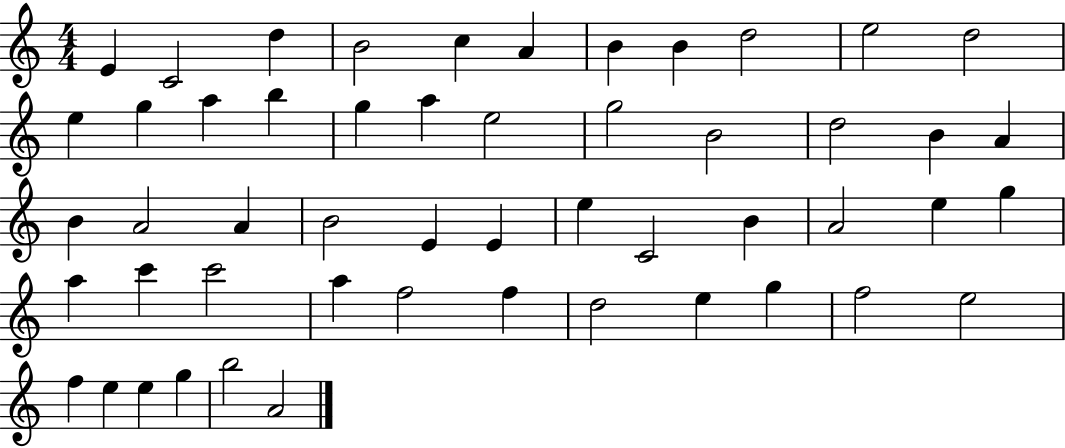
{
  \clef treble
  \numericTimeSignature
  \time 4/4
  \key c \major
  e'4 c'2 d''4 | b'2 c''4 a'4 | b'4 b'4 d''2 | e''2 d''2 | \break e''4 g''4 a''4 b''4 | g''4 a''4 e''2 | g''2 b'2 | d''2 b'4 a'4 | \break b'4 a'2 a'4 | b'2 e'4 e'4 | e''4 c'2 b'4 | a'2 e''4 g''4 | \break a''4 c'''4 c'''2 | a''4 f''2 f''4 | d''2 e''4 g''4 | f''2 e''2 | \break f''4 e''4 e''4 g''4 | b''2 a'2 | \bar "|."
}